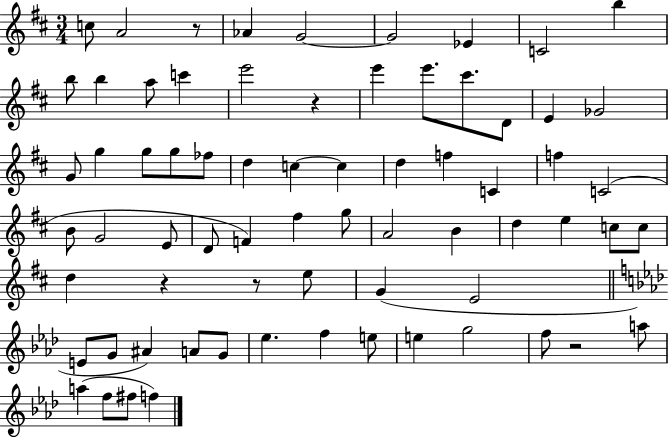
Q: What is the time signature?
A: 3/4